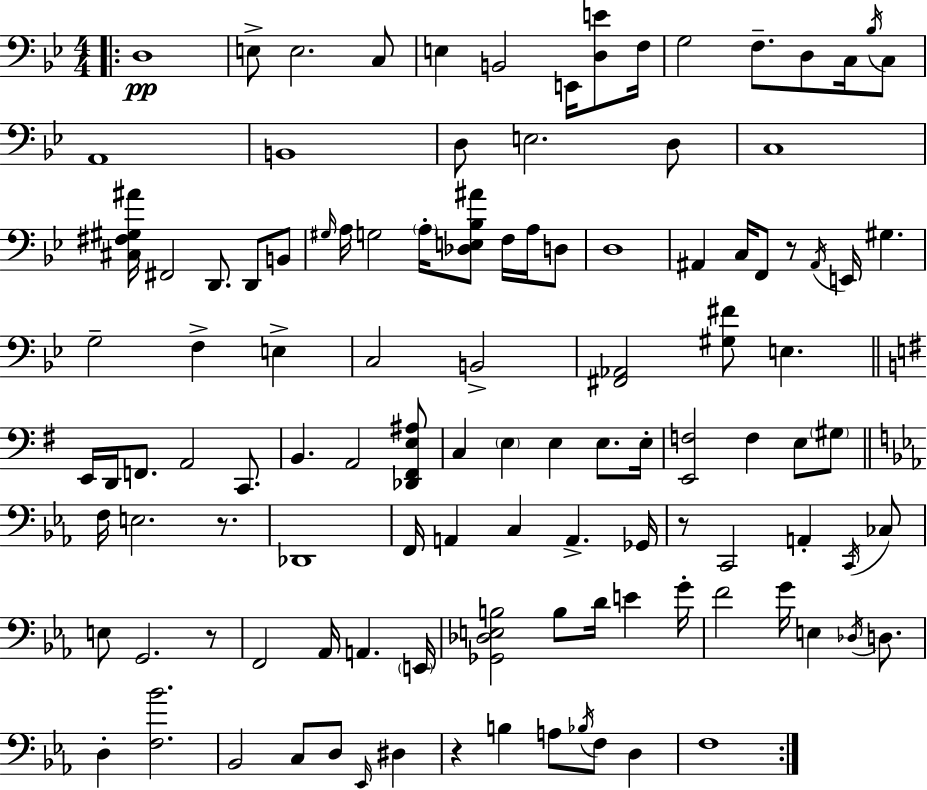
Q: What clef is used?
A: bass